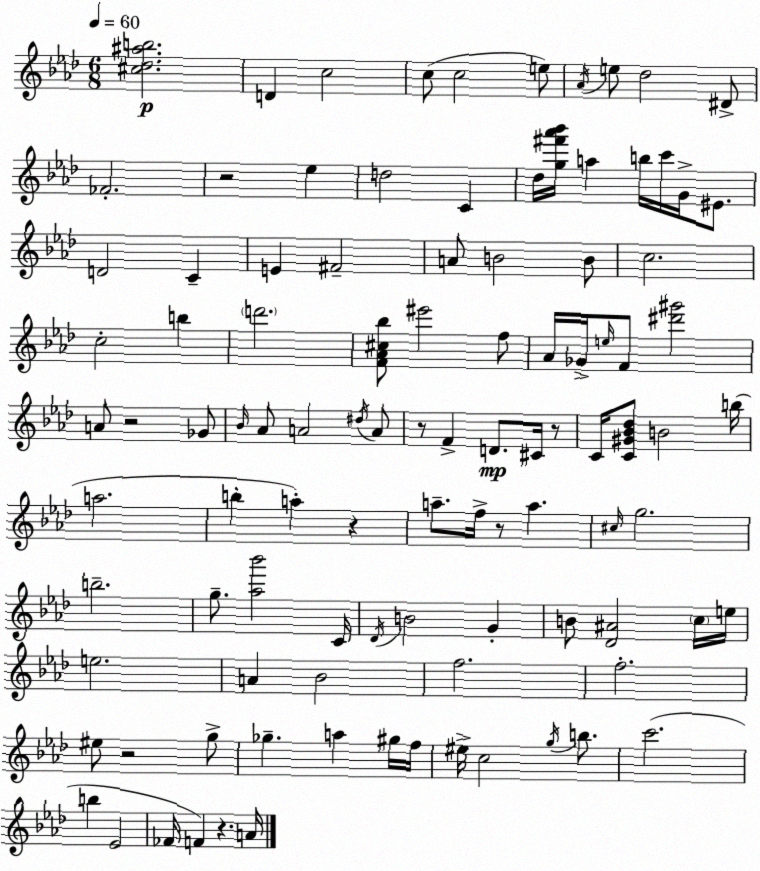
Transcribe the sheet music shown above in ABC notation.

X:1
T:
M:6/8
L:1/8
Q:1/4=60
K:Fm
!p![^cd^a=b]6 | =D2 c4 | (c c4 =e) | {/A/2} =e d4 !accent!^D |
._F6 | z4 e2 | =d4 C2 | d/2 [g^f'a'b']/2 =a2 =b/2 c'/2 !accent!G/2 ^E3/2 |
=D4 !tenuto!C2 | =E2 !tenuto!^F4 | =A =B4 =B | c6 |
.c4 =b2 | =d'6 | [FA^cb] ^e'4 f | A/2 !accent!_G/2 {=e/2} F [^d'^g']4 |
=A z4 _G | {B/2} A =A4 {/^d/2} =A | z !accent!F2 !mp!=D3/2 ^C/2 z | C/2 [C^GBd] =B4 (=b/2 |
=a6 | .=b2 .=a2) z2 | !tenuto!=a3/2 !accent!f/2 z =a3 | {^c/2} g6 |
!tenuto!=b6 | !tenuto!g3/2 [ab']4 C/2 | {/D/2} =B4 .G2 | =B [D^A]4 c/2 =e/2 |
=e6 | =A2 B4 | f6 | .f6 |
^e z4 !accent!g | !tenuto!_g3 =a2 ^g/2 f/2 | !accent!^e/2 c4 {/g/2} =b3/2 | (c'6 |
=b2 E4 | _F/2 =F2) z3 =A/2 |]